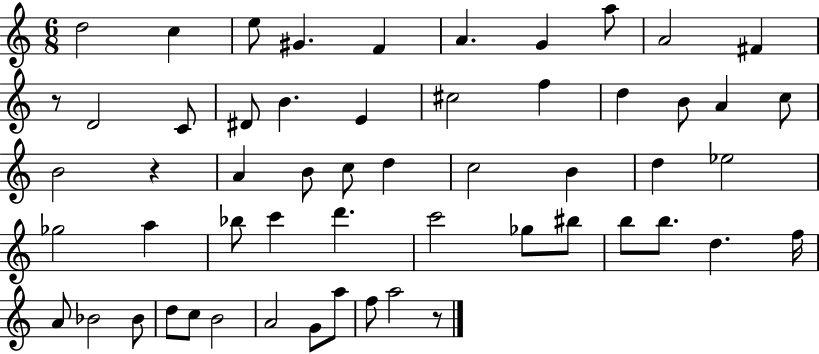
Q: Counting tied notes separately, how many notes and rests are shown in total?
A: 56